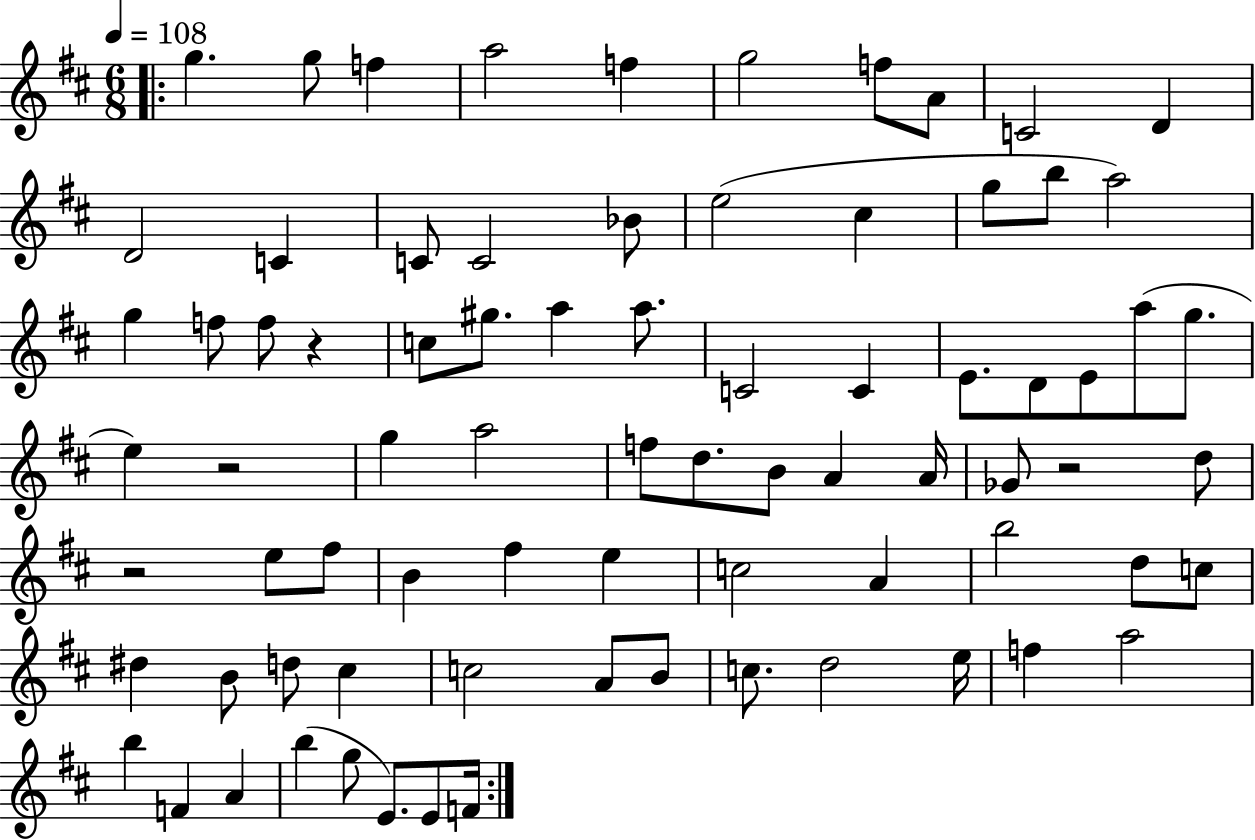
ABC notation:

X:1
T:
M:6/8
L:1/8
Q:1/4=108
K:D
|: g3 g =f2 | a4 =f2 | g4 =f A | =C4 D2 |
D4 =C2 | =C =C4 _B | (e4 c2 | g b a4) |
g2 =f =f z2 | =c ^g3/2 a2 a3/2 | =C4 =C2 | E3/2 D E (a g3/2 |
e2) z4 | g2 a4 | =f d3/2 B A2 A/2 | _G z4 d |
z4 e f | B2 f2 e2 | =c4 A2 | b4 d =c |
^d2 B =d c2 | =c4 A B | =c3/2 d4 e/2 | =f2 a4 |
b2 =F2 A2 | (b2 g E3/2) E =F/2 :|